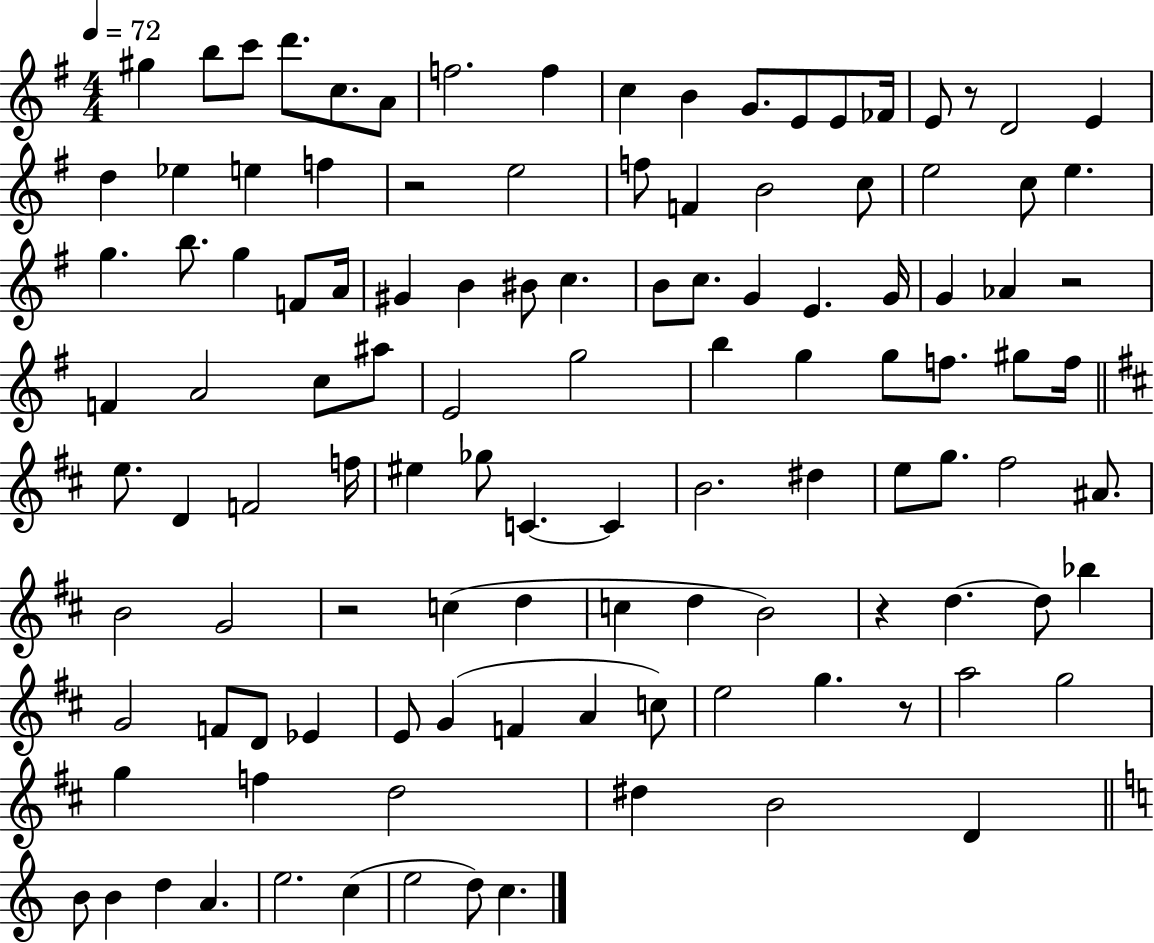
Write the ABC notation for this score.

X:1
T:
M:4/4
L:1/8
Q:1/4=72
K:G
^g2 b c' d'3/2 c3/2 A | =f6 =f2 | c2 B2 G3/2 E E _F/2 | E z D4 E2 |
d2 _e2 =e2 =f2 | z4 e4 | =f =F2 B4 c | e4 c e3 |
g3 b3/2 g2 =F A/2 | ^G2 B2 ^B c3 | B c3/2 G2 E3 G/2 | G2 _A2 z4 |
=F2 A4 c ^a | E4 g4 | b2 g2 g =f3/2 ^g =f/2 ||
K:D
e3/2 D2 =F4 =f/2 | ^e2 _g =C3- =C2 | B6 ^d2 | e g3/2 f4 ^A3/2 |
B4 G4 | z4 (=c2 d2 | =c2 d2 B4) | z2 d3- d _b2 |
G4 =F D _E2 | E (G2 =F2 A2 =c) | e4 g3 z | a4 g4 |
g2 =f2 d4 | ^d2 B4 =D2 ||
K:C
B B2 d2 A3 | e6 (c2 | e4 d) c3 |]